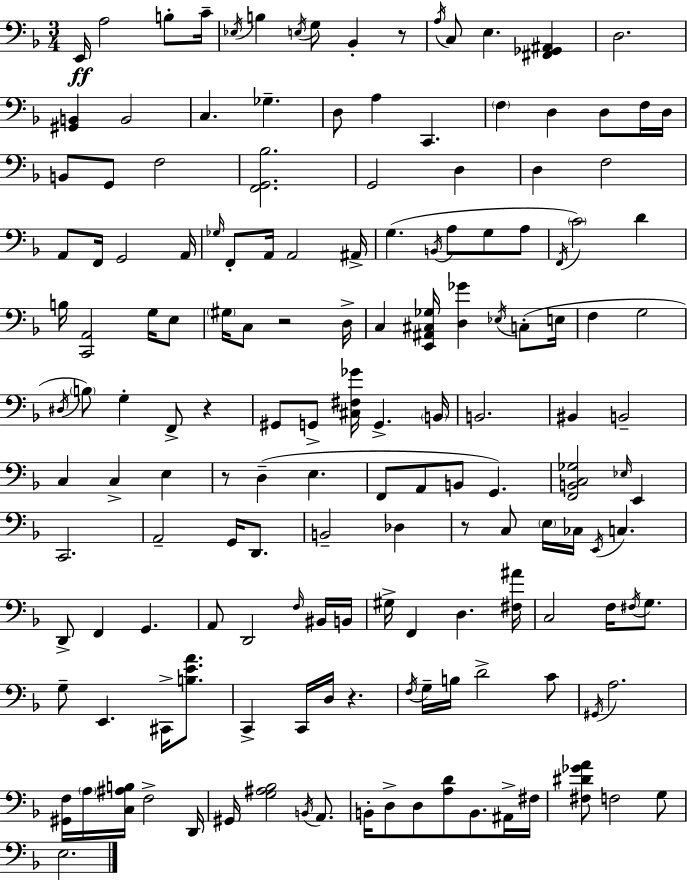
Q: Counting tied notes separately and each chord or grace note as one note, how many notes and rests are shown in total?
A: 157